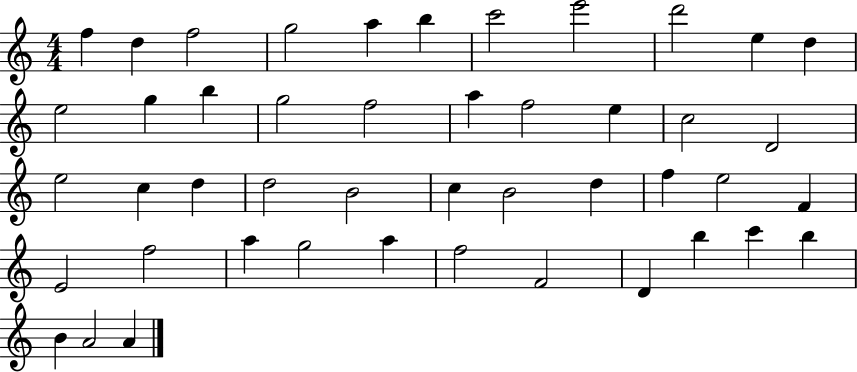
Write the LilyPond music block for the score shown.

{
  \clef treble
  \numericTimeSignature
  \time 4/4
  \key c \major
  f''4 d''4 f''2 | g''2 a''4 b''4 | c'''2 e'''2 | d'''2 e''4 d''4 | \break e''2 g''4 b''4 | g''2 f''2 | a''4 f''2 e''4 | c''2 d'2 | \break e''2 c''4 d''4 | d''2 b'2 | c''4 b'2 d''4 | f''4 e''2 f'4 | \break e'2 f''2 | a''4 g''2 a''4 | f''2 f'2 | d'4 b''4 c'''4 b''4 | \break b'4 a'2 a'4 | \bar "|."
}